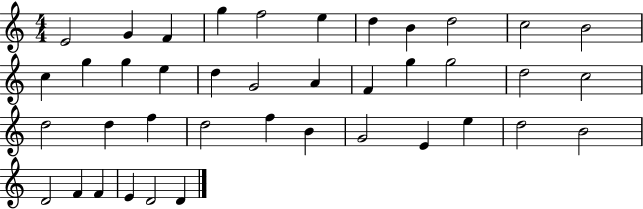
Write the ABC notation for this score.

X:1
T:
M:4/4
L:1/8
K:C
E4 G2 F2 | g2 f4 e2 | d2 B2 d4 | c4 B4 |
c2 g2 g2 e2 | d2 G4 A2 | F2 g2 g4 | d4 c4 |
d4 d2 f2 | d4 f2 B2 | G4 E2 e2 | d4 B4 |
D4 F2 F2 | E2 D4 D2 |]